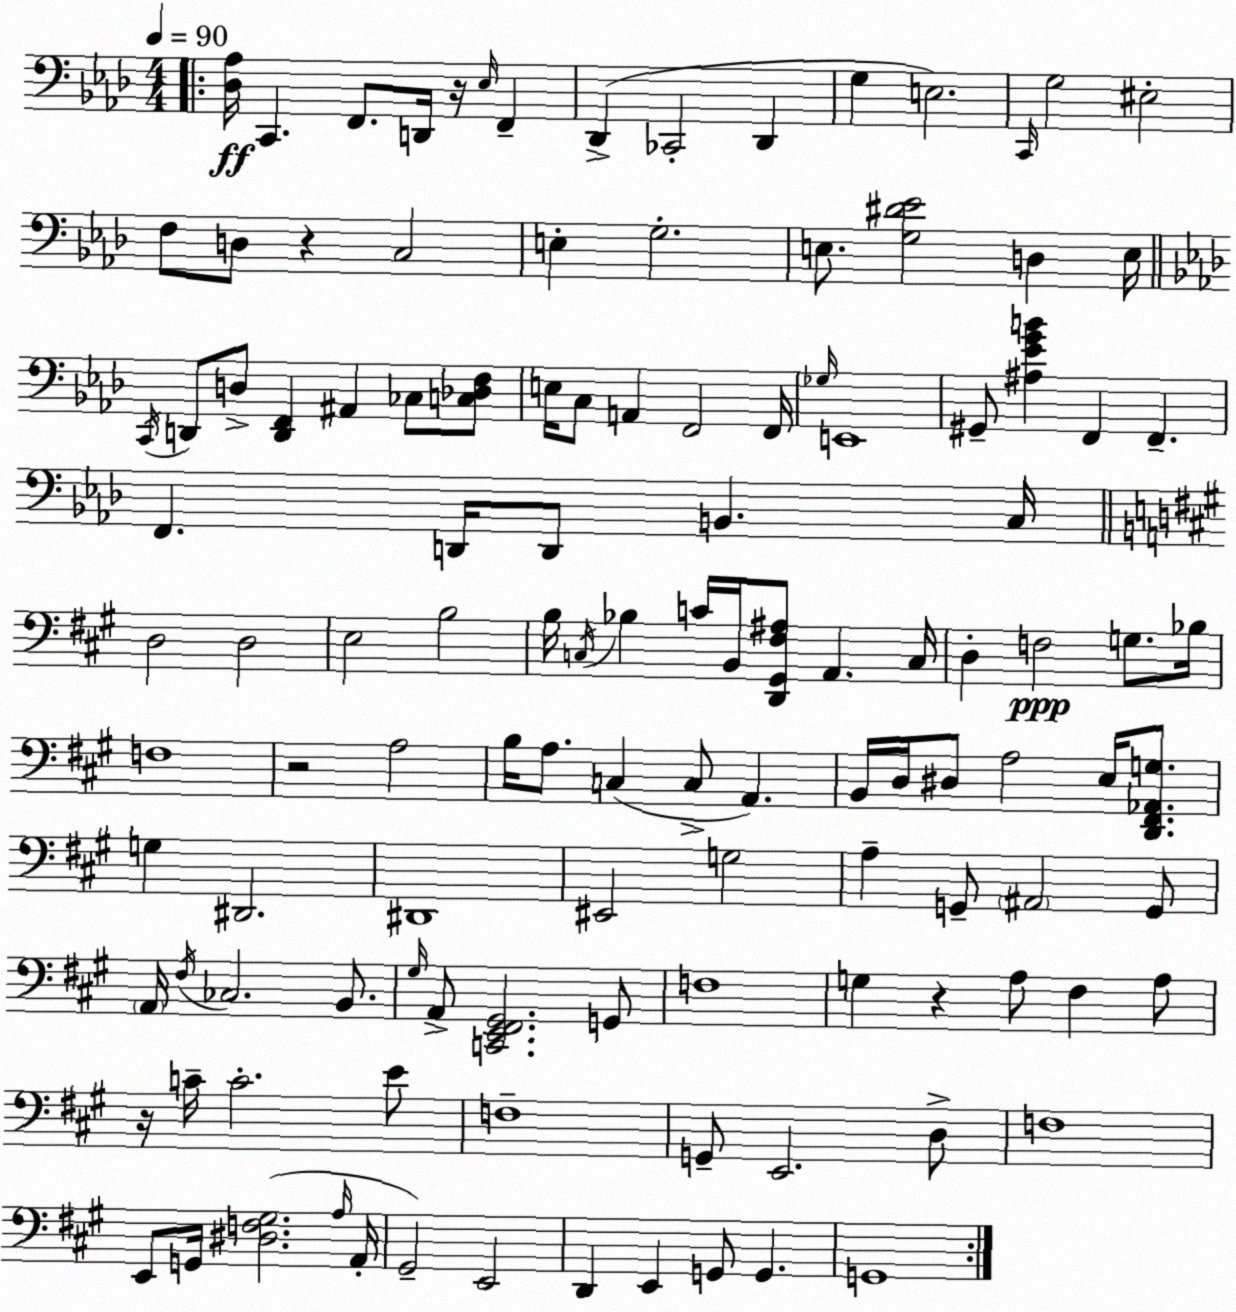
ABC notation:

X:1
T:
M:4/4
L:1/8
Q:1/4=90
K:Fm clef=bass
|: !ff![D,A,]/2 C,,3 F,,3/2 =D,,/2 z/2 {E,/2} !tenuto!F,,2 | (!accent!D,,2 ._C,,4 D,,2 | G,2 =E,6) | {C,,/2} G,4 .^E,4 |
F, =D, z2 C,4 | .=E,2 .G,6 | =E,3/2 [G,^D_E]4 =D,2 =E,/2 ||
K:Fm clef=bass
{/C,,/2} =D,, !accent!=D, [=D,,F,,]2 ^A,,2 _C, [=C,_D,F,] | =E,/2 C, =A,,2 F,,4 F,,/2 | {_G,/2} =E,,8 | !tenuto!^G,, [^A,E=G=B]2 F,,2 !tenuto!F,,3 |
F,,3 =D,,/2 =D,, =B,,3 C,/2 ||
K:A clef=bass
D,4 D,4 | E,4 B,4 | B,/2 {/=C,/2} _B,2 =C/2 =B,,/2 [D,,G,,F,^A,] =A,,3 =C,/2 | .D,2 !ppp!=F,4 =G,3/2 _B,/2 |
=F,8 | z4 A,4 | B,/2 A,3/2 (=C,2 !accent!=C, A,,3) | B,,/2 D,/2 ^D, A,4 E,/2 [=D,,F,,_A,,=G,]3/2 |
=G,2 ^D,,6 | ^D,,8 | ^E,,4 =G,4 | !tenuto!A,2 !tenuto!=G,, ^A,,4 =G,, |
A,,/2 {/F,/2} _C,6 B,,3/2 | {G,/2} !accent!A,, [=C,,E,,F,,G,,]6 =G,, | =F,8 | =G,2 z2 A, F,2 A, |
z/2 !tenuto!=C/2 .=C6 E | !tenuto!=F,8 | !tenuto!=G,, E,,6 !accent!D, | =F,8 |
E,, =G,,/2 ([^D,=F,^G,]6 {A,/2} .A,,/2 | !tenuto!G,,4) E,,4 | D,,2 E,,2 =G,, =G,,3 | =G,,8 :|